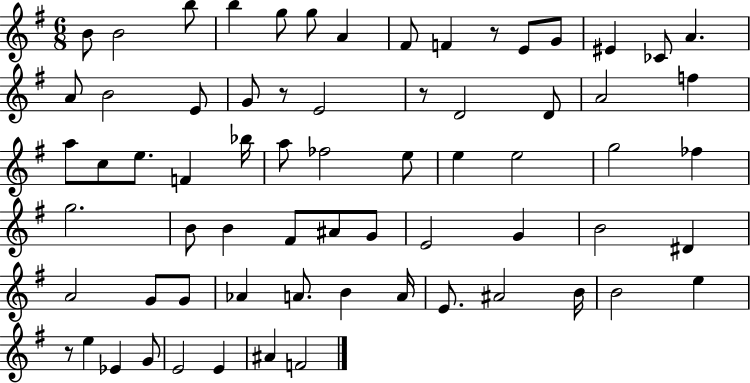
B4/e B4/h B5/e B5/q G5/e G5/e A4/q F#4/e F4/q R/e E4/e G4/e E#4/q Cb4/e A4/q. A4/e B4/h E4/e G4/e R/e E4/h R/e D4/h D4/e A4/h F5/q A5/e C5/e E5/e. F4/q Bb5/s A5/e Fb5/h E5/e E5/q E5/h G5/h Fb5/q G5/h. B4/e B4/q F#4/e A#4/e G4/e E4/h G4/q B4/h D#4/q A4/h G4/e G4/e Ab4/q A4/e. B4/q A4/s E4/e. A#4/h B4/s B4/h E5/q R/e E5/q Eb4/q G4/e E4/h E4/q A#4/q F4/h